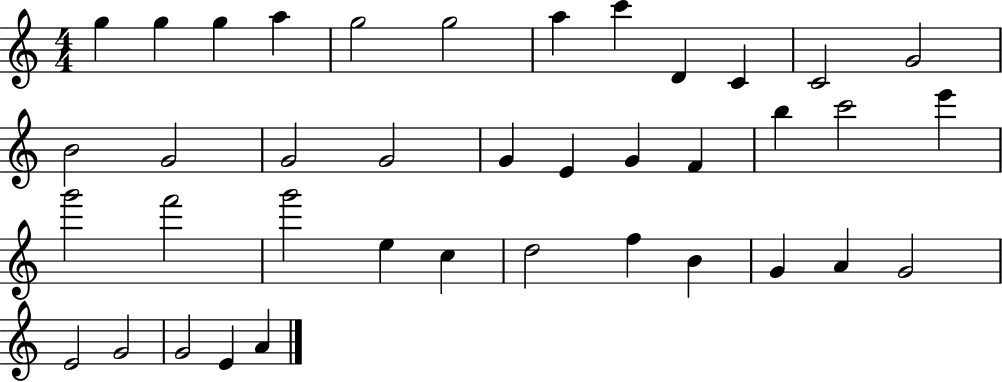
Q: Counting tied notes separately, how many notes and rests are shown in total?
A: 39